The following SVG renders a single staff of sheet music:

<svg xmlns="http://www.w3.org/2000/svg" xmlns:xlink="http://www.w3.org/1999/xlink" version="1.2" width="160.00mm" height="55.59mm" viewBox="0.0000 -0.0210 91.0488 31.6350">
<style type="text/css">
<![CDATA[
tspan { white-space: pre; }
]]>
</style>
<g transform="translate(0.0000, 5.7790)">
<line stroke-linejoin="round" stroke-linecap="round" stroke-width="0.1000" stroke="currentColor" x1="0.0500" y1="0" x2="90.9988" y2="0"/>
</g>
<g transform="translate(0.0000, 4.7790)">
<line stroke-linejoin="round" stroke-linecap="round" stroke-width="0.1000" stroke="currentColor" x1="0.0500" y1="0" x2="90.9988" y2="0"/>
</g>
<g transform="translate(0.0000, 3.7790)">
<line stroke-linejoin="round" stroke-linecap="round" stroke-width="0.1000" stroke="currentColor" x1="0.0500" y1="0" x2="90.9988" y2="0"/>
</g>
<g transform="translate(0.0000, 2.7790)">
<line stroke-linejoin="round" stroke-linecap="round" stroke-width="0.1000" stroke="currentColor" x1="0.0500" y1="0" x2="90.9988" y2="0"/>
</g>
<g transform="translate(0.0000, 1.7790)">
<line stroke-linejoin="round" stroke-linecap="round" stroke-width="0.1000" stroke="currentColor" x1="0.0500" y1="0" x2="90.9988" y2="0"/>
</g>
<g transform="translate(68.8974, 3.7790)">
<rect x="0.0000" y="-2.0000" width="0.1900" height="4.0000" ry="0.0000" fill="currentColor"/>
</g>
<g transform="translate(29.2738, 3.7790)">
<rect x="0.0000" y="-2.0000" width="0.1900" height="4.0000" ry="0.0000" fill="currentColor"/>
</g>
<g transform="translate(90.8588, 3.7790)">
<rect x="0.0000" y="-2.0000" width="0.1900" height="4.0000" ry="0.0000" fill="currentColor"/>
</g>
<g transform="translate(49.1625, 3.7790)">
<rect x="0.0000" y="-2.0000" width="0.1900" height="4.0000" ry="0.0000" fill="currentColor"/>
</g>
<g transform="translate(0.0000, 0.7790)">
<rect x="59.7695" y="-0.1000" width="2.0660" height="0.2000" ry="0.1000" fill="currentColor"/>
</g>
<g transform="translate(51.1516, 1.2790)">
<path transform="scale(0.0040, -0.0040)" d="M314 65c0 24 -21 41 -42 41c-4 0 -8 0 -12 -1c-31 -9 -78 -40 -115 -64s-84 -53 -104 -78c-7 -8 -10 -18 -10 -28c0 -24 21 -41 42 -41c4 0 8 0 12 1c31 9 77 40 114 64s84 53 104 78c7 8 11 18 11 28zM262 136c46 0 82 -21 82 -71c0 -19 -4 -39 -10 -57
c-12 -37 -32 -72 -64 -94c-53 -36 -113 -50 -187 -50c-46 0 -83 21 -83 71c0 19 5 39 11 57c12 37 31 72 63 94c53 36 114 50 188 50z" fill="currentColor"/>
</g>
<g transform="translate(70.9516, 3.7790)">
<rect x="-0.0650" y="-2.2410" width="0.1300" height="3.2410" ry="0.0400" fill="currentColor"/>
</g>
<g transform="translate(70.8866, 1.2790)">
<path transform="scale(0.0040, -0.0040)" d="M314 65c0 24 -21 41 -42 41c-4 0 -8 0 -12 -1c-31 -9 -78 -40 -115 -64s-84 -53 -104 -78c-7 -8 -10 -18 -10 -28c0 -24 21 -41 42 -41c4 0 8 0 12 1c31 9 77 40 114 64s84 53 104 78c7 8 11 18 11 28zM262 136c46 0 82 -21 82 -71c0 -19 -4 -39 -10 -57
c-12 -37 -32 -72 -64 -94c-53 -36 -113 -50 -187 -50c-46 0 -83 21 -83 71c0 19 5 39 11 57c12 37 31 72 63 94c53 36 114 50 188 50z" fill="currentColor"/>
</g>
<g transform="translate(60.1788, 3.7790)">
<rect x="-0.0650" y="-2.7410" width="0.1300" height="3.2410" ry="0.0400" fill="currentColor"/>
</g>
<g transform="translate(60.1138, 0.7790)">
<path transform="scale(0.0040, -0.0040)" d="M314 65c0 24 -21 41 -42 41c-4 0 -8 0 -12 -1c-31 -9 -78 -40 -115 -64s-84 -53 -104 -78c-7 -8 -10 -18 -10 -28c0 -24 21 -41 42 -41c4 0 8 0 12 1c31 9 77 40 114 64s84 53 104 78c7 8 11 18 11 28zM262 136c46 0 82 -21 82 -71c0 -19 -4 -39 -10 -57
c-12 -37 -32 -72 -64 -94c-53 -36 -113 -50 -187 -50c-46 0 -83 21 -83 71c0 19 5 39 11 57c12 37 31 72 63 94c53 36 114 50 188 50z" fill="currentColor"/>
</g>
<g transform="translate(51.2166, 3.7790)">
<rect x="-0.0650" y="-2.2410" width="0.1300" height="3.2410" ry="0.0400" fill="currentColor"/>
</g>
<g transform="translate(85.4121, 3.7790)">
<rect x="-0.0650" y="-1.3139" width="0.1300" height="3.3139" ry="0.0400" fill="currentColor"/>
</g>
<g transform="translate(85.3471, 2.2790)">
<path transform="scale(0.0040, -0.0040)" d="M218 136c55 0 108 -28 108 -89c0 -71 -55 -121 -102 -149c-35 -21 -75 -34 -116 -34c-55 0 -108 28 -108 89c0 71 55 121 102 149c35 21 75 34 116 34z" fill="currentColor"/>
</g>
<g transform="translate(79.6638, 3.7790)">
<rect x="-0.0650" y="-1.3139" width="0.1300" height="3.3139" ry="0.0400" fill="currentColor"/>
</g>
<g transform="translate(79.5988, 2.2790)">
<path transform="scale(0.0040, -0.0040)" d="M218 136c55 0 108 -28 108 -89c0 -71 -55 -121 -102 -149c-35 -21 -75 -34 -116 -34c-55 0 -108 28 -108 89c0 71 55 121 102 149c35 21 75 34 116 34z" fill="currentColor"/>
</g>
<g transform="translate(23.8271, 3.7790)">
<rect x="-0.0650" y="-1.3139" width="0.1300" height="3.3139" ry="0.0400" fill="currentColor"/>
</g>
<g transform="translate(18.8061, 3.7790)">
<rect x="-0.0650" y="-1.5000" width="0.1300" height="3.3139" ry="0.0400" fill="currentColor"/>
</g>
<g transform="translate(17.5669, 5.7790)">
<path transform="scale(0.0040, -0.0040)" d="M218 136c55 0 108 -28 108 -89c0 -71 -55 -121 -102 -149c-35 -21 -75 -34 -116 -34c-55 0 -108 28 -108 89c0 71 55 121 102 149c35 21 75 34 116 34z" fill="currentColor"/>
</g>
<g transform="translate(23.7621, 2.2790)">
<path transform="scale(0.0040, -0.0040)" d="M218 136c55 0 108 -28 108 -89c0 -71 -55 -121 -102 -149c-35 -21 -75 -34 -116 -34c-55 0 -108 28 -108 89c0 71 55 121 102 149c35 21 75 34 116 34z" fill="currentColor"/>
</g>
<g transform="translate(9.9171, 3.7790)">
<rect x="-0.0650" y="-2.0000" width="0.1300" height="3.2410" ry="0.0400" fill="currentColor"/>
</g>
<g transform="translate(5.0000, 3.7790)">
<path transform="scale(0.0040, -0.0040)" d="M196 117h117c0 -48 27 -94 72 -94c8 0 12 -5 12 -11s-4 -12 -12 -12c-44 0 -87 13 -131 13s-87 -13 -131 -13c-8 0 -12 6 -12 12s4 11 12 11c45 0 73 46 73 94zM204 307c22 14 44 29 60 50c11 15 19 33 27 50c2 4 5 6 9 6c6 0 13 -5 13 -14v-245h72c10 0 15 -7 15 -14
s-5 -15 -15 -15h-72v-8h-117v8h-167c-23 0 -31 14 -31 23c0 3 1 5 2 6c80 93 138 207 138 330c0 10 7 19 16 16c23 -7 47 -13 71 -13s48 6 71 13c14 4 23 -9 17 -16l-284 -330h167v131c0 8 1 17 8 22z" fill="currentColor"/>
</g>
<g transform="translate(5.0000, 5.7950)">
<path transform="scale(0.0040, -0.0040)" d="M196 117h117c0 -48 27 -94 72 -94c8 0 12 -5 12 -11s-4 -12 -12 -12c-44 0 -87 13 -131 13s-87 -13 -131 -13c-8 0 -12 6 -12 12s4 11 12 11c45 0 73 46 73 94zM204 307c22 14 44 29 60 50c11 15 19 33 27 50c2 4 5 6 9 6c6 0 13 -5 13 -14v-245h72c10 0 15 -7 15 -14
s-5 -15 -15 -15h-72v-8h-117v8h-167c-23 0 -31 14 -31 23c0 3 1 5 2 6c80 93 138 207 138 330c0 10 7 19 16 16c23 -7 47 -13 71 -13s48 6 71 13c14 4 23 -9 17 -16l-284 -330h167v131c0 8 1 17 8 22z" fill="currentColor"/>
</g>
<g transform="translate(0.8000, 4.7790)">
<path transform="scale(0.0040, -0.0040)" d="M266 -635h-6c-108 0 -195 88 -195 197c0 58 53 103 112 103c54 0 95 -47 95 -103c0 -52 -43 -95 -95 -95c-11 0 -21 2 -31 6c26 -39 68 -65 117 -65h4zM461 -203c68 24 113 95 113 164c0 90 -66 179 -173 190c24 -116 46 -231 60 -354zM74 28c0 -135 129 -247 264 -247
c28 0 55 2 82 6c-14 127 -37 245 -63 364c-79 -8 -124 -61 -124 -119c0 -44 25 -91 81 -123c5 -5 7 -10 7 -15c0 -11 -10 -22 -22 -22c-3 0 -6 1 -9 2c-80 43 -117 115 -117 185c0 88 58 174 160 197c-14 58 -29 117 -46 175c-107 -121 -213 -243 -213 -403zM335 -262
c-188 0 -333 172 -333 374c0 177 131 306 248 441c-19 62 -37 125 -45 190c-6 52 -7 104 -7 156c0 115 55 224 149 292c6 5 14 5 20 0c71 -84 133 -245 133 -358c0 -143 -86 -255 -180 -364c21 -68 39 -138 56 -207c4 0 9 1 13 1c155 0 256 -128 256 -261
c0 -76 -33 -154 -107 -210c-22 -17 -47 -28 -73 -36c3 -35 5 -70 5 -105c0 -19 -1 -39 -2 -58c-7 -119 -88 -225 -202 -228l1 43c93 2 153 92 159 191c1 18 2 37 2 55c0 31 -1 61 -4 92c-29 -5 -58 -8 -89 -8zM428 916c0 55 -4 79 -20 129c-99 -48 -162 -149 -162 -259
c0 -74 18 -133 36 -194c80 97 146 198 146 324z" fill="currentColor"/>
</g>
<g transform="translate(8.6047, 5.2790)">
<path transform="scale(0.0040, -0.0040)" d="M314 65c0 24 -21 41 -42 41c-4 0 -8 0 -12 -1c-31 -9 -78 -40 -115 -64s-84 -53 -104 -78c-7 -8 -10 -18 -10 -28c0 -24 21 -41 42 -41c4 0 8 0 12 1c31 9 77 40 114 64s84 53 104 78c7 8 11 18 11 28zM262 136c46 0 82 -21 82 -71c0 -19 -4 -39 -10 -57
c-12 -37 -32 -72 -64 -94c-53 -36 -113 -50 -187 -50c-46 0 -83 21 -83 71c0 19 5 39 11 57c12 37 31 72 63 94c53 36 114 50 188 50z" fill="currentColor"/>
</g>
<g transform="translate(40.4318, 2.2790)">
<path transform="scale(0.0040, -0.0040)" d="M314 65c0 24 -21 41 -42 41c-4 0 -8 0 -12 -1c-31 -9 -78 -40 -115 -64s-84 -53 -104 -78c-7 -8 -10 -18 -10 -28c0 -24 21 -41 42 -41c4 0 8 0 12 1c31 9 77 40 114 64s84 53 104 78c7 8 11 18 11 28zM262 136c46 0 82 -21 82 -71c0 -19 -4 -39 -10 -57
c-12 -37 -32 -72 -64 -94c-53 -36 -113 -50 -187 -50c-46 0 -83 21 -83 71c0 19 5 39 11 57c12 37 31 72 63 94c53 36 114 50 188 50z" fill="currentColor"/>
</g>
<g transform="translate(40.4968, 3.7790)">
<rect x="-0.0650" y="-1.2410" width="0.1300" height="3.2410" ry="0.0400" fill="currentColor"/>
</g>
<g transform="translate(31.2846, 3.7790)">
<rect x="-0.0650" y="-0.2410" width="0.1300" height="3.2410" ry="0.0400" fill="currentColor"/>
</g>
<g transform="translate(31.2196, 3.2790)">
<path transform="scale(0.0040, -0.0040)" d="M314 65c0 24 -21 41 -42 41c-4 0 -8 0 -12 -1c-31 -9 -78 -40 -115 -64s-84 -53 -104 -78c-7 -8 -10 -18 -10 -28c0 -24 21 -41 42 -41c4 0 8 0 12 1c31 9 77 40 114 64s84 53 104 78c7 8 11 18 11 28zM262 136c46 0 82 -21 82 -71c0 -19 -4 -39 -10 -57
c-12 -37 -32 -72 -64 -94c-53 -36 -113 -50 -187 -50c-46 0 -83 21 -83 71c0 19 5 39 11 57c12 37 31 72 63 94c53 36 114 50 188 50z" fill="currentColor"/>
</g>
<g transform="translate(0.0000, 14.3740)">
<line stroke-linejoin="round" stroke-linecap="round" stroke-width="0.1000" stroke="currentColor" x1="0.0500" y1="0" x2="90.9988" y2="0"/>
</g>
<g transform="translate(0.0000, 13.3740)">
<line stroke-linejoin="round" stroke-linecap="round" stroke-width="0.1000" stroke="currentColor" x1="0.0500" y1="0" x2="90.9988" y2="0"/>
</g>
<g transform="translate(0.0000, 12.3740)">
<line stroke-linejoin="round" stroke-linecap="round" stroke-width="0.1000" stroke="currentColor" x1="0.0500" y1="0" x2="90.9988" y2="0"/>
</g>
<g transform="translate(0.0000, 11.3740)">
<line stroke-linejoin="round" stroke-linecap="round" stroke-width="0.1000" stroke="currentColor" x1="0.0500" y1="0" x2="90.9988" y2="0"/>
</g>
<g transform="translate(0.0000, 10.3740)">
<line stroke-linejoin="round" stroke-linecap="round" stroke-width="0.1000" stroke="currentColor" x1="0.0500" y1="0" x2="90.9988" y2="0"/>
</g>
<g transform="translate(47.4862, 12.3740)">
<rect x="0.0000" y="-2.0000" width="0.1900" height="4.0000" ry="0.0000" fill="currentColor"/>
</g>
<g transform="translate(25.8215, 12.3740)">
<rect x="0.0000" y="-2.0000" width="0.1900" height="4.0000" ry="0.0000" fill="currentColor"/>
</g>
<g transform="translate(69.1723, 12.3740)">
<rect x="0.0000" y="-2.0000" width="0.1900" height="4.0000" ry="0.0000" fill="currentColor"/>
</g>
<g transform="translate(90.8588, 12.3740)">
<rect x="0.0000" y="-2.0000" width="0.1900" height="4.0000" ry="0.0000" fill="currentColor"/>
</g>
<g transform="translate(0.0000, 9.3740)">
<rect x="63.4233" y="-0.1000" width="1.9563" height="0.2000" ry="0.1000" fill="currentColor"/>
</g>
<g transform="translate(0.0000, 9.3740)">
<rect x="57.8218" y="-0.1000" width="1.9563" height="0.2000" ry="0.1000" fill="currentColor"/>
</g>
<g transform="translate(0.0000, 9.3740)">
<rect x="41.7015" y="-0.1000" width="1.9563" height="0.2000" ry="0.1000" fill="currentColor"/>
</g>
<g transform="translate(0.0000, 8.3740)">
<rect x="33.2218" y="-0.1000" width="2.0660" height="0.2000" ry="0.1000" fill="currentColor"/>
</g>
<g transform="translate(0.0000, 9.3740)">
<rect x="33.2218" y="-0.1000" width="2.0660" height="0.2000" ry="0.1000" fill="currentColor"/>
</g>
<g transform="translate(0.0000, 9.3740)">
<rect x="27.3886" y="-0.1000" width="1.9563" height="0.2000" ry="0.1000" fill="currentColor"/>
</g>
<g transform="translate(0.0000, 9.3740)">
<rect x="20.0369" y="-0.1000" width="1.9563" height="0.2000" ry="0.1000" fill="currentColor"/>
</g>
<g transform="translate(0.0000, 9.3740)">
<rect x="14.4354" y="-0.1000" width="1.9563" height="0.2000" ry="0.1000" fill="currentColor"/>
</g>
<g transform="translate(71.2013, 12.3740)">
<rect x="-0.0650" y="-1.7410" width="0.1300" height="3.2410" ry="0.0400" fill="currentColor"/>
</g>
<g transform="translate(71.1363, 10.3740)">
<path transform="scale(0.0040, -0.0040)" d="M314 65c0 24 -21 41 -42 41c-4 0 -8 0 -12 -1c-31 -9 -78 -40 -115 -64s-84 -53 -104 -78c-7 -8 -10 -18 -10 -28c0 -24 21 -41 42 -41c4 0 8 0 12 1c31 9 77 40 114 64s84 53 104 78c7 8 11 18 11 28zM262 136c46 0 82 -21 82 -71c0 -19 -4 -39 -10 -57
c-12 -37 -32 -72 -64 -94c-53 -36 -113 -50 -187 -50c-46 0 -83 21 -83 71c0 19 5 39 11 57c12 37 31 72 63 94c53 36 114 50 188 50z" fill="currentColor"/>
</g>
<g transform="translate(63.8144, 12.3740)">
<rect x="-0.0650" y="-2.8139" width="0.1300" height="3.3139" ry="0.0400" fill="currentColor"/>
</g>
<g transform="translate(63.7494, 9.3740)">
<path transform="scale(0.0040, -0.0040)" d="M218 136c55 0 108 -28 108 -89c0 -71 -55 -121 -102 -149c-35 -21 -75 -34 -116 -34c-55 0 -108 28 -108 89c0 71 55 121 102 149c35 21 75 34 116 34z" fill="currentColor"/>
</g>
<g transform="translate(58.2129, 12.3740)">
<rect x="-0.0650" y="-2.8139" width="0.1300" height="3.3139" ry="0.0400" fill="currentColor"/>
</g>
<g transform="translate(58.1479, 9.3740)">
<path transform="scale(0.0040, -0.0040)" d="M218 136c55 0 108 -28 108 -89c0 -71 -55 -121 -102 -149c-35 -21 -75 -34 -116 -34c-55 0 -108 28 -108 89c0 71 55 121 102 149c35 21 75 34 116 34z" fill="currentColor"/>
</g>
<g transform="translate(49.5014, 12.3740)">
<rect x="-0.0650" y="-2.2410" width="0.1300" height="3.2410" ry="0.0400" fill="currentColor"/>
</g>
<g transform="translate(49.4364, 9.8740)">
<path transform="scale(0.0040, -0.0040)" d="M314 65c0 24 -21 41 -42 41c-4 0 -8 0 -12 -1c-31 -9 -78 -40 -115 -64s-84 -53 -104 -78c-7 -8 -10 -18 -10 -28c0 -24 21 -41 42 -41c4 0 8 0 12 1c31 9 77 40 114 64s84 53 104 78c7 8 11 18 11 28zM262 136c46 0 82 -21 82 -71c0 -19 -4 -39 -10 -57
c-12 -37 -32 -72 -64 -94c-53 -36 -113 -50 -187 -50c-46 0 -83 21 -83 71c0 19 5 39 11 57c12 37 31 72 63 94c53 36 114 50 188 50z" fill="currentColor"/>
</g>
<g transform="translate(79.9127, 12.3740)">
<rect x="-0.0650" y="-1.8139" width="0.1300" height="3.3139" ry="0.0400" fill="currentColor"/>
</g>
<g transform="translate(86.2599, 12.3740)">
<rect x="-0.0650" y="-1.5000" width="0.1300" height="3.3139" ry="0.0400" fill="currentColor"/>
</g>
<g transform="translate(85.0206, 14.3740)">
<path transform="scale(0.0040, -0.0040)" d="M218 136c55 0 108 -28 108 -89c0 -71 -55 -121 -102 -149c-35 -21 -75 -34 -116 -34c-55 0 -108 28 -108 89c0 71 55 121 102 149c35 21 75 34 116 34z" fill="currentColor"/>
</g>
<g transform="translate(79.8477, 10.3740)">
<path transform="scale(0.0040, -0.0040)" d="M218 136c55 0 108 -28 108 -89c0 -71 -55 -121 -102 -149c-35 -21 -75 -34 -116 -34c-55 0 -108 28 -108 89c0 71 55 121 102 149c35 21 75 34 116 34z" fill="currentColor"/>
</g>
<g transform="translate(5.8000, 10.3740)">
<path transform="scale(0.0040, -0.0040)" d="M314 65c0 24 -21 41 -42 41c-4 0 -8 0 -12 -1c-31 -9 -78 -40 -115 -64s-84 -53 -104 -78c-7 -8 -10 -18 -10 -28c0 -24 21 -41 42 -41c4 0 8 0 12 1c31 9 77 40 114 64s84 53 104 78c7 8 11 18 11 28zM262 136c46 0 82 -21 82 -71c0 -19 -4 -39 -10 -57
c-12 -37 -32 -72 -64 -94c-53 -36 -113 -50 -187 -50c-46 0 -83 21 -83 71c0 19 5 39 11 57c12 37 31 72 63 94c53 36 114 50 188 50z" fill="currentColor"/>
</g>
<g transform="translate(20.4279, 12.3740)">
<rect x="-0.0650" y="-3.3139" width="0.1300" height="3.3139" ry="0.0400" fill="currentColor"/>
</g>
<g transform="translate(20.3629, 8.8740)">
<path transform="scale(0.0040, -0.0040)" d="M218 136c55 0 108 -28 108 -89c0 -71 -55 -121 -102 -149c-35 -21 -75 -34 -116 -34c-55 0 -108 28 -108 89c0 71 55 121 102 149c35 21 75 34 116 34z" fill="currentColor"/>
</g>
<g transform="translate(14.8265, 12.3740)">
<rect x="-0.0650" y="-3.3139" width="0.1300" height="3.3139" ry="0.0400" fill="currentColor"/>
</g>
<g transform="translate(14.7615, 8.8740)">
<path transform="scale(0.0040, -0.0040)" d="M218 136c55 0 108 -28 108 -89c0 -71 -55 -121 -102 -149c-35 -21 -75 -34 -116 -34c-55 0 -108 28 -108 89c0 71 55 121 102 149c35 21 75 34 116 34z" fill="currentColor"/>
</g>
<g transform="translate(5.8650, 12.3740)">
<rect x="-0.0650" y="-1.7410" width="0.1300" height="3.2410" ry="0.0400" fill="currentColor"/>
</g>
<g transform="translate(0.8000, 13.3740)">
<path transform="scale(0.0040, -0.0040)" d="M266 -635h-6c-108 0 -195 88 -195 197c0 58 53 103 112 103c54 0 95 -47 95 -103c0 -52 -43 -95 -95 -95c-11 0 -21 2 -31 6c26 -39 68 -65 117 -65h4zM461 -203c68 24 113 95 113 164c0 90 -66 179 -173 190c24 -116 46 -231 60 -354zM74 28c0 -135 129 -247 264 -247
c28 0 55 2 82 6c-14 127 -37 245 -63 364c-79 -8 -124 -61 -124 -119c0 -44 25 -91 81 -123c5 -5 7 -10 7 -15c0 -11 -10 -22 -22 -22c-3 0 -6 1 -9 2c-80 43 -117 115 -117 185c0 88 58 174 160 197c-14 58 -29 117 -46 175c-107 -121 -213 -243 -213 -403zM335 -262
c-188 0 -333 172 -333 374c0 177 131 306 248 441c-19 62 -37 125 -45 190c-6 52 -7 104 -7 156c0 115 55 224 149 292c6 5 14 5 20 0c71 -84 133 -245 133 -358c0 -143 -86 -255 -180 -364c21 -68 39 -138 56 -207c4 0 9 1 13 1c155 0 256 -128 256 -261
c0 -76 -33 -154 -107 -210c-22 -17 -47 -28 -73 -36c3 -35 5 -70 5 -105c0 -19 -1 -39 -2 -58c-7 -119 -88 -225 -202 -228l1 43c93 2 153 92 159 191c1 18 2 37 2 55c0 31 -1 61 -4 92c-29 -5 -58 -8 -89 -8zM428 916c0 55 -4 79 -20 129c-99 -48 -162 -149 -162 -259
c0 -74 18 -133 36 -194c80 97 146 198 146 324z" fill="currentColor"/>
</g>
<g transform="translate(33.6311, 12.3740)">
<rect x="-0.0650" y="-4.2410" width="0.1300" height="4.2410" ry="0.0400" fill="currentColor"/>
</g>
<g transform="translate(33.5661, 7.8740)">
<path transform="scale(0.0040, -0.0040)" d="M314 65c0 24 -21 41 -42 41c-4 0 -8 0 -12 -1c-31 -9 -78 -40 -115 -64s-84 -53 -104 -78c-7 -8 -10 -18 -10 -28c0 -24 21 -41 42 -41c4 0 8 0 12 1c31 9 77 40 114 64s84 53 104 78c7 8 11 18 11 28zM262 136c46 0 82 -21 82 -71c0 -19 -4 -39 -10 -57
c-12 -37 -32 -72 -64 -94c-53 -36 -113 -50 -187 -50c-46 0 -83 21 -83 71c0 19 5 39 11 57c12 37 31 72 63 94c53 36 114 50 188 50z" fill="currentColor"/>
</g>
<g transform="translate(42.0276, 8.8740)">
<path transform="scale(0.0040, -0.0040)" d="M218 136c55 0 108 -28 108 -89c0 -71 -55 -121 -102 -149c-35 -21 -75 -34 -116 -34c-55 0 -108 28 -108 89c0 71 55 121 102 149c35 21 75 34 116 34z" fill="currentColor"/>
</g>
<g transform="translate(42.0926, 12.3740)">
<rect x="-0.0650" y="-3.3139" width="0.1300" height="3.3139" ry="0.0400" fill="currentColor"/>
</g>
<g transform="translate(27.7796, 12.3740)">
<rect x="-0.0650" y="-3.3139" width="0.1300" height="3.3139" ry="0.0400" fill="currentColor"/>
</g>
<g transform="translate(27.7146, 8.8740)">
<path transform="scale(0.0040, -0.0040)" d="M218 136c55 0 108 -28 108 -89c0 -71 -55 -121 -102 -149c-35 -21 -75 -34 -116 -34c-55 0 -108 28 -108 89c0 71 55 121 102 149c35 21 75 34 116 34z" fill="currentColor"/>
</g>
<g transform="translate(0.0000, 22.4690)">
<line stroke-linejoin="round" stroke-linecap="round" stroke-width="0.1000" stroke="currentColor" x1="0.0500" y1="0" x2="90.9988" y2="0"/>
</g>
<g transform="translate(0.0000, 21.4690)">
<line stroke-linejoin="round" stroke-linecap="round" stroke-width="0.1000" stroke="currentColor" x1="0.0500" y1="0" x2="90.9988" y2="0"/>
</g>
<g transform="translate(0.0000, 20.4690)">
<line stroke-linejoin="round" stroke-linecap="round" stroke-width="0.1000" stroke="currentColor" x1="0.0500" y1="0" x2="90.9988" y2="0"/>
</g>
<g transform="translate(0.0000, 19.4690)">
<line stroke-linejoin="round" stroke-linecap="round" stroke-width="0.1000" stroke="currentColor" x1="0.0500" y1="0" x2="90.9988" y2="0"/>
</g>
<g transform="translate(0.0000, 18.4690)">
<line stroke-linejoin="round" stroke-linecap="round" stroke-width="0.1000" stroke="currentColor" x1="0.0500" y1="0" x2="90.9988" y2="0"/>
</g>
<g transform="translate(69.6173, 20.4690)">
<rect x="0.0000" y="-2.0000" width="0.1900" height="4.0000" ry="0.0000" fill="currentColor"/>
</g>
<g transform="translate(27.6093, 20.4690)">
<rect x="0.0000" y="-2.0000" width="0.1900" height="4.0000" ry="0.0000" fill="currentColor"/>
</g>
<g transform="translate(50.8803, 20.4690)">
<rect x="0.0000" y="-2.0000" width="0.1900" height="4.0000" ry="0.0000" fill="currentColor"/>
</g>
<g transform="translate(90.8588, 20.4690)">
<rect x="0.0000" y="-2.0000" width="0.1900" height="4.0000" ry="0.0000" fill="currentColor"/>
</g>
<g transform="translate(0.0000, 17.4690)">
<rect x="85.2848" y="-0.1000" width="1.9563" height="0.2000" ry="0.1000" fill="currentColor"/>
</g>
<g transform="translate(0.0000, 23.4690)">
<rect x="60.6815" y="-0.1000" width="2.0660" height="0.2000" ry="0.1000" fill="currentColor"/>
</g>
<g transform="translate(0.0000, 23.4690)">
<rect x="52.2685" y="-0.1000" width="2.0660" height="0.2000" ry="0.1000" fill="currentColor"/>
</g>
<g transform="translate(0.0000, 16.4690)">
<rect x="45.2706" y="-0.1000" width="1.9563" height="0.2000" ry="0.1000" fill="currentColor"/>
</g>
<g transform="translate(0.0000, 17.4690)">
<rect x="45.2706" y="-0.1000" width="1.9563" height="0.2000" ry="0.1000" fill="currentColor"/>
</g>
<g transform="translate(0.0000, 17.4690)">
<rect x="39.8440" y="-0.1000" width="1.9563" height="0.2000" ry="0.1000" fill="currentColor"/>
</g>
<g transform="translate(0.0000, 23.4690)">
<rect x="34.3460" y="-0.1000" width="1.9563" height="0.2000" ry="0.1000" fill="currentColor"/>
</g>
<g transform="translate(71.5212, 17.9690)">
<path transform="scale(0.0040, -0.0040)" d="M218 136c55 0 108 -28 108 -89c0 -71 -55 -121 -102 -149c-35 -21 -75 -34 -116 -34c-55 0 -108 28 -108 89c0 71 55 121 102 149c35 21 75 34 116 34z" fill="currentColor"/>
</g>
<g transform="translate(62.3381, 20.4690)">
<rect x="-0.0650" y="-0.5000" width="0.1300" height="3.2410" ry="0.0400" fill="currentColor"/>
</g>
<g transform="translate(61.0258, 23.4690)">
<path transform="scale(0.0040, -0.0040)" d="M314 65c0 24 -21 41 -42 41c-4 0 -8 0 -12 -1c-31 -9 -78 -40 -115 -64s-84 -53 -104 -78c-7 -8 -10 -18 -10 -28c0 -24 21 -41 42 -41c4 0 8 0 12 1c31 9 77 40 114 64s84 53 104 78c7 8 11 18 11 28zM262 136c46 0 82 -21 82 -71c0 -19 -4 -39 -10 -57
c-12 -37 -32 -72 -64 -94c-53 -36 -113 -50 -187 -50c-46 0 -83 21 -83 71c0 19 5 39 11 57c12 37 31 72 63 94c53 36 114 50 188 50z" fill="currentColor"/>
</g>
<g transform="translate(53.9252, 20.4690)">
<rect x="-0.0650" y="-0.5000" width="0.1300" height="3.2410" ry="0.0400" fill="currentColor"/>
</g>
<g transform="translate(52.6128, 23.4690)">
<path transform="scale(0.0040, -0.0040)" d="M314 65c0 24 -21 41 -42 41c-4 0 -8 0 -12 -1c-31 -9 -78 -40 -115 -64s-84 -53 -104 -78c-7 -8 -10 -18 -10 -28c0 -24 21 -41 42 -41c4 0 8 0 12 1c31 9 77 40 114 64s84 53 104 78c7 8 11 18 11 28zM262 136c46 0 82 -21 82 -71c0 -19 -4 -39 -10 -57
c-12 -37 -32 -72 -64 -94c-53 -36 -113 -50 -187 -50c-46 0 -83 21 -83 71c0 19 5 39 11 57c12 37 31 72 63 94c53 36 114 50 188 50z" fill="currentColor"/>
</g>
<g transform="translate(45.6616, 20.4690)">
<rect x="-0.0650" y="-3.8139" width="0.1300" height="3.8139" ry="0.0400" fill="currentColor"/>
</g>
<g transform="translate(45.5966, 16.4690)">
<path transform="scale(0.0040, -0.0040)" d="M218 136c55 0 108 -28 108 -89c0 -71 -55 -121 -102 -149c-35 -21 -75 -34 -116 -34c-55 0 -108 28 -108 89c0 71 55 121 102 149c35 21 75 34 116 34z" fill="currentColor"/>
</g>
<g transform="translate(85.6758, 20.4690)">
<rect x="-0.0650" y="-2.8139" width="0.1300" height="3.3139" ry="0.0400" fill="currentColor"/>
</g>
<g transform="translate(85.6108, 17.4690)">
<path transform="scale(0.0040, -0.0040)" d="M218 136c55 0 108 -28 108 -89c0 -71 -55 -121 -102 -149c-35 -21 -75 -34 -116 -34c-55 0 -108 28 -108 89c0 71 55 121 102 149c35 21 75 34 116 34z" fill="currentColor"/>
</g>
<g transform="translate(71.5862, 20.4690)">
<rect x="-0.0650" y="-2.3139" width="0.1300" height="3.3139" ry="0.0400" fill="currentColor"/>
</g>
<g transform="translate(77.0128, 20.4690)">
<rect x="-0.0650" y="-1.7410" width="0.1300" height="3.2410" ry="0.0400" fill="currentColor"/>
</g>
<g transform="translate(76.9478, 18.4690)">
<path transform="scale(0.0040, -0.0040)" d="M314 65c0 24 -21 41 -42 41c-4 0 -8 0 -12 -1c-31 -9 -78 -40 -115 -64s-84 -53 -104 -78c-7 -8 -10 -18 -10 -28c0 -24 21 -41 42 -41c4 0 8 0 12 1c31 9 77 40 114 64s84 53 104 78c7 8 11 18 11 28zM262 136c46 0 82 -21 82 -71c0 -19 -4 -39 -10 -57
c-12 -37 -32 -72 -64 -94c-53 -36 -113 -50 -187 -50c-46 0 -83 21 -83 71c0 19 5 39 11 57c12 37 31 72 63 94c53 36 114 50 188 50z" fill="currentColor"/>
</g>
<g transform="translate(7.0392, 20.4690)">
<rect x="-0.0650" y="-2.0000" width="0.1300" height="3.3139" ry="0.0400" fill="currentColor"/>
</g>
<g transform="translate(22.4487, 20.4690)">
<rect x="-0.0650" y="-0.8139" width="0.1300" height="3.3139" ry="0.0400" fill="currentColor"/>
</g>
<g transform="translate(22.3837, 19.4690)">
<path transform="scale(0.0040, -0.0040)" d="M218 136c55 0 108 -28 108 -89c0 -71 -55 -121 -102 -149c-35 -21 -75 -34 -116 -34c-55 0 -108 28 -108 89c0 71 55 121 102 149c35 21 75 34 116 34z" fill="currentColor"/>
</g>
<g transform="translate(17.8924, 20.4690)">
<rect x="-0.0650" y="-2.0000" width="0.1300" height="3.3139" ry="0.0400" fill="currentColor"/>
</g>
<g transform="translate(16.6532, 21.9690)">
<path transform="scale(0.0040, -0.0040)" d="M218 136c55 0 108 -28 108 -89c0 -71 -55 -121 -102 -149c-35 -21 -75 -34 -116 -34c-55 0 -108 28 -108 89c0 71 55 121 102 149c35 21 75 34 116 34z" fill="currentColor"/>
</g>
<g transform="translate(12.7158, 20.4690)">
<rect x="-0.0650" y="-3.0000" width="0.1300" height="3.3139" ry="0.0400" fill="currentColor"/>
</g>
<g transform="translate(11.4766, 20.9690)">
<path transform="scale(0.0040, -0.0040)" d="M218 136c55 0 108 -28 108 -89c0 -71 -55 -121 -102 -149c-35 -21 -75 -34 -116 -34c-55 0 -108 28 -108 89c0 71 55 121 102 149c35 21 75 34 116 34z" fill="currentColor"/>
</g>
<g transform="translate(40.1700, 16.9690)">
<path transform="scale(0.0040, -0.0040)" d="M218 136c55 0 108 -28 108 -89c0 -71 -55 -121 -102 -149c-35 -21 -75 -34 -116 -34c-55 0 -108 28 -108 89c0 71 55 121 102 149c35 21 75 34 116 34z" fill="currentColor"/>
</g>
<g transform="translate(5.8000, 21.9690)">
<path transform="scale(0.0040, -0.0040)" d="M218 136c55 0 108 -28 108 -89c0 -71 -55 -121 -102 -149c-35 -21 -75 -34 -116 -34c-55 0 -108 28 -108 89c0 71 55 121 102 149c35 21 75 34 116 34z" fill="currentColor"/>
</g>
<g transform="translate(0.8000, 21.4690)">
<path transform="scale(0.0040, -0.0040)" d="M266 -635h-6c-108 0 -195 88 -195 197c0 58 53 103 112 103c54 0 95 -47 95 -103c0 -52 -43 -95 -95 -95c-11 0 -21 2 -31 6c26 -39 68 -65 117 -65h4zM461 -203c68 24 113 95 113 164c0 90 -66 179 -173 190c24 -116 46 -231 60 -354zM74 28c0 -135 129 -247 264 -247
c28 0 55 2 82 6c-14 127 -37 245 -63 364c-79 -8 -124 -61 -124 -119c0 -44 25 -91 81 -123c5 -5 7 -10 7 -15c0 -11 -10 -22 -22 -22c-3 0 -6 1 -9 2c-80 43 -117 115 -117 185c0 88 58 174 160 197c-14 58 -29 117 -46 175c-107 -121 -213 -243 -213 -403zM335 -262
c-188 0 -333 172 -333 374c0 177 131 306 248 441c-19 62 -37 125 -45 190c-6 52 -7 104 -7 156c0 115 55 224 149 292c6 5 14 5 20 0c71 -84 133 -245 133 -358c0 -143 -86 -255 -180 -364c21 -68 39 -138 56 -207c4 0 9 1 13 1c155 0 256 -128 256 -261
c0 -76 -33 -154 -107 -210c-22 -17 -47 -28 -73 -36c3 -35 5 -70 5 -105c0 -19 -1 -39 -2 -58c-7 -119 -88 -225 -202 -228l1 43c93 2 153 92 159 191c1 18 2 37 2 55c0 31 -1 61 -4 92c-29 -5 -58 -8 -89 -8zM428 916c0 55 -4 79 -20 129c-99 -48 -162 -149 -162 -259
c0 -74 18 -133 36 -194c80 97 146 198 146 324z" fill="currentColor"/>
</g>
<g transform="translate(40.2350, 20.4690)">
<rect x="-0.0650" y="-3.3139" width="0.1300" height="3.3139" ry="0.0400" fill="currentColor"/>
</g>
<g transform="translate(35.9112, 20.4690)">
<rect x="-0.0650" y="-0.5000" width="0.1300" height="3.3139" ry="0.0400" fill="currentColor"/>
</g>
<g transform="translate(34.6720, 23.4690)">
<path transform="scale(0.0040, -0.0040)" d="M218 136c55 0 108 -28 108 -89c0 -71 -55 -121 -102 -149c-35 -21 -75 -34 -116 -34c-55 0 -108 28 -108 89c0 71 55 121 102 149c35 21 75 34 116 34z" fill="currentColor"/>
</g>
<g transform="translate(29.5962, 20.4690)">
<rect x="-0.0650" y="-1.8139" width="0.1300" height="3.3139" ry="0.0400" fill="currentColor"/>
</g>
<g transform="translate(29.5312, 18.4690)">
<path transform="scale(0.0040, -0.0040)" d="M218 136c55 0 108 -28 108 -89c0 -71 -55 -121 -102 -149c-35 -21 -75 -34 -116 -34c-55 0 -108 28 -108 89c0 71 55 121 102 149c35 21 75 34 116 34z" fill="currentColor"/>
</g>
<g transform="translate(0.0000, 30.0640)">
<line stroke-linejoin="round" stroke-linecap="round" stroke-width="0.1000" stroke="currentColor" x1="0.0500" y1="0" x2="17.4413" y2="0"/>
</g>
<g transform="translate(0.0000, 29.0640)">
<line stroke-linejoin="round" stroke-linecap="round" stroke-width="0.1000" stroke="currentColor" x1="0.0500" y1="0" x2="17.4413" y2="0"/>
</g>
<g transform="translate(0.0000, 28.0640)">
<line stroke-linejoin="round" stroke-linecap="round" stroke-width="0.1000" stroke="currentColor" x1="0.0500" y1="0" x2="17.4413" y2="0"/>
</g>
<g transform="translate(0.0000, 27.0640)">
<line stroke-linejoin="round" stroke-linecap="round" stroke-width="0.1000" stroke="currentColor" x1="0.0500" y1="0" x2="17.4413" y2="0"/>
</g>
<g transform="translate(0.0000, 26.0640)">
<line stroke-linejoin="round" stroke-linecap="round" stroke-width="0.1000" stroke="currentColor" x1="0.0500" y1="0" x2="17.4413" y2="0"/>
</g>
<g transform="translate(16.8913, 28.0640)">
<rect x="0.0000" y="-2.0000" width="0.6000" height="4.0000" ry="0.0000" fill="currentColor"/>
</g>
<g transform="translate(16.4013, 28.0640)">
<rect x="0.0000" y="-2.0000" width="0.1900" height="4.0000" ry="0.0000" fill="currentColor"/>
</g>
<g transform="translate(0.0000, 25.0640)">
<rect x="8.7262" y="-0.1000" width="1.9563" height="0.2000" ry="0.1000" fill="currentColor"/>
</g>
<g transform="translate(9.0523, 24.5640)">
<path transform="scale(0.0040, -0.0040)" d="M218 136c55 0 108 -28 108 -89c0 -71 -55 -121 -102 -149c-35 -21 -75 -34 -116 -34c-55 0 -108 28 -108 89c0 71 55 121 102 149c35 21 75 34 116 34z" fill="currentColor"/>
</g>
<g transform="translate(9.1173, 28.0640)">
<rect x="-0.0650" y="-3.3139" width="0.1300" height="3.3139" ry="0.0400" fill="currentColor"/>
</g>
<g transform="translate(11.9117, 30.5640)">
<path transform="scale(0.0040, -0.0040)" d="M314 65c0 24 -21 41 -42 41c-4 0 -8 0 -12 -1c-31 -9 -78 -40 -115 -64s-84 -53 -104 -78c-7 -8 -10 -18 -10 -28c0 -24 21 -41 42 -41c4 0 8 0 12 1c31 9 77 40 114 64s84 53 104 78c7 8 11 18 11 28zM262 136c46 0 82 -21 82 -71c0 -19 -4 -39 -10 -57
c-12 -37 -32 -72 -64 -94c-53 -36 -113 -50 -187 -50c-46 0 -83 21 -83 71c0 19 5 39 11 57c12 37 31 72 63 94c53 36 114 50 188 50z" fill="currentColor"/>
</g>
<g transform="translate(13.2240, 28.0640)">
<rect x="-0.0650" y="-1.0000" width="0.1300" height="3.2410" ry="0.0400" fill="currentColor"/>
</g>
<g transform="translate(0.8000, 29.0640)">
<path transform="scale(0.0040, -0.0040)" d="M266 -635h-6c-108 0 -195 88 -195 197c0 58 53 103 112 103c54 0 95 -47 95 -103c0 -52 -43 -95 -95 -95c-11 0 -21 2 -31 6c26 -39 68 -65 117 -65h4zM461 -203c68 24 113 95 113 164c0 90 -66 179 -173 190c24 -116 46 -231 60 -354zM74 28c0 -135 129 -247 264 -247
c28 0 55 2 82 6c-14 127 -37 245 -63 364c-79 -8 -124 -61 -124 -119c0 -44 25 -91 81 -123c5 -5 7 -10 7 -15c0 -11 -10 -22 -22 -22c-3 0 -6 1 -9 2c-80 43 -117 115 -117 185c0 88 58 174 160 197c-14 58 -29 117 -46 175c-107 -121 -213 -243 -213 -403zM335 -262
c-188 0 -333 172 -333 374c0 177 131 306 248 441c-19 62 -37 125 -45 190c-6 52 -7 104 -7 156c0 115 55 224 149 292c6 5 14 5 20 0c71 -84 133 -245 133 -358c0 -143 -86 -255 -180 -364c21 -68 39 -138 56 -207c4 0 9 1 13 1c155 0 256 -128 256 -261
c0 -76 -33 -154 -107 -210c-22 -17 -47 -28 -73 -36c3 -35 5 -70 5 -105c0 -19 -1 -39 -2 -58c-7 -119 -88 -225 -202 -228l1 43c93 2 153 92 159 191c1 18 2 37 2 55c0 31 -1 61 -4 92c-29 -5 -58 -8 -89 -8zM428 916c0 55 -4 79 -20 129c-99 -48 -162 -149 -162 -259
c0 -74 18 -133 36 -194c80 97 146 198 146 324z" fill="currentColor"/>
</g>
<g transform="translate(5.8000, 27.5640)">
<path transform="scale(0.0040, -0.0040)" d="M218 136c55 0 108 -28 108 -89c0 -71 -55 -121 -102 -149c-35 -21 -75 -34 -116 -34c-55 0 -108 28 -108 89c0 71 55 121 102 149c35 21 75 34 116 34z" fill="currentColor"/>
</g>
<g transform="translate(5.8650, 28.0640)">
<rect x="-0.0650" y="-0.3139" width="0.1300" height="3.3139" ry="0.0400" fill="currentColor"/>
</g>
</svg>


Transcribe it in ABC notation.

X:1
T:
M:4/4
L:1/8
K:C
F4 E2 e2 | c4 e4 | g4 a4 | g4 e2 e2 |
f4 b2 b2 | b2 d'4 b2 | g4 a2 a2 | f4 f2 E2 |
F2 A2 F2 d2 | f2 C2 b2 c'2 | C4 C4 | g2 f4 a2 |
c2 b2 D4 |]